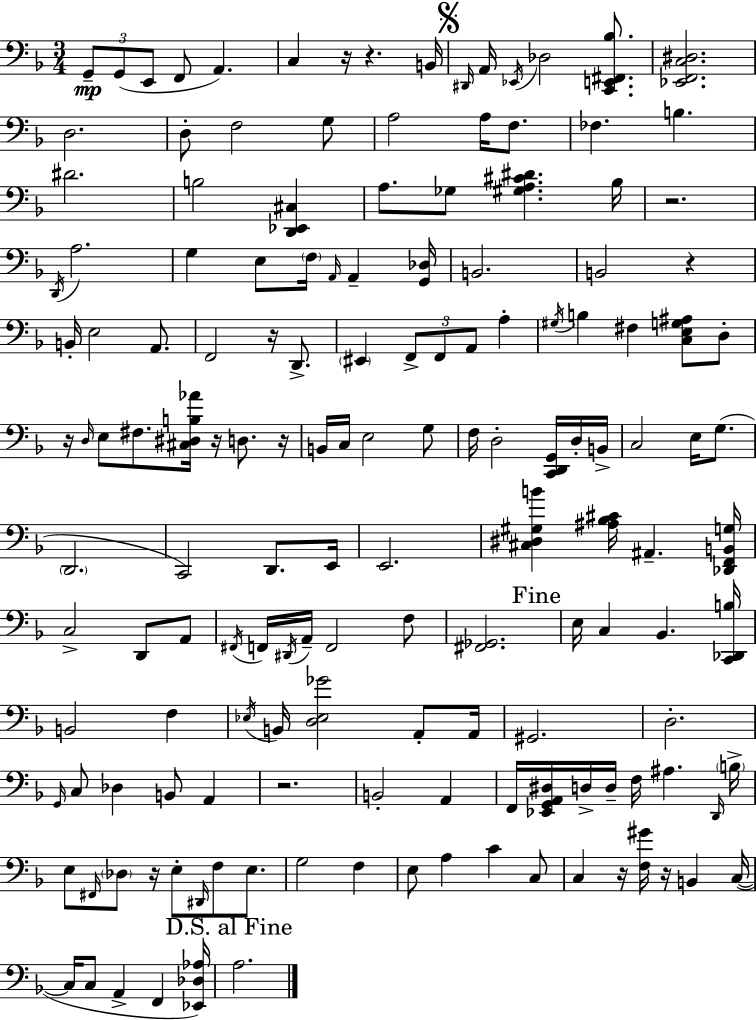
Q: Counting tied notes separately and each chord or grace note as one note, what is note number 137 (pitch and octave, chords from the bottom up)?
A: C3